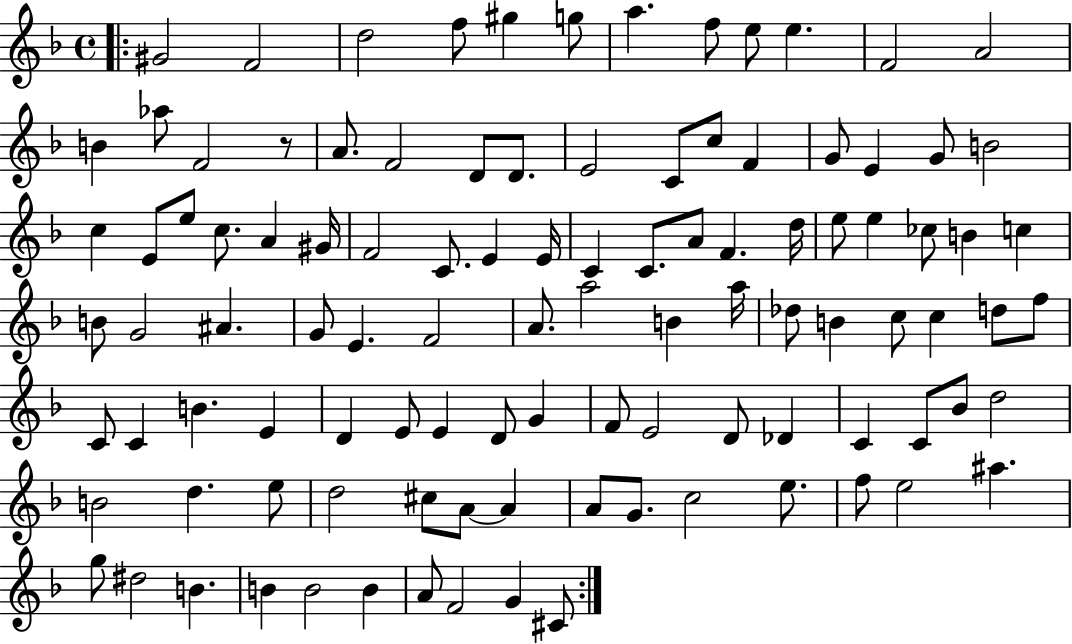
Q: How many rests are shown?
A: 1